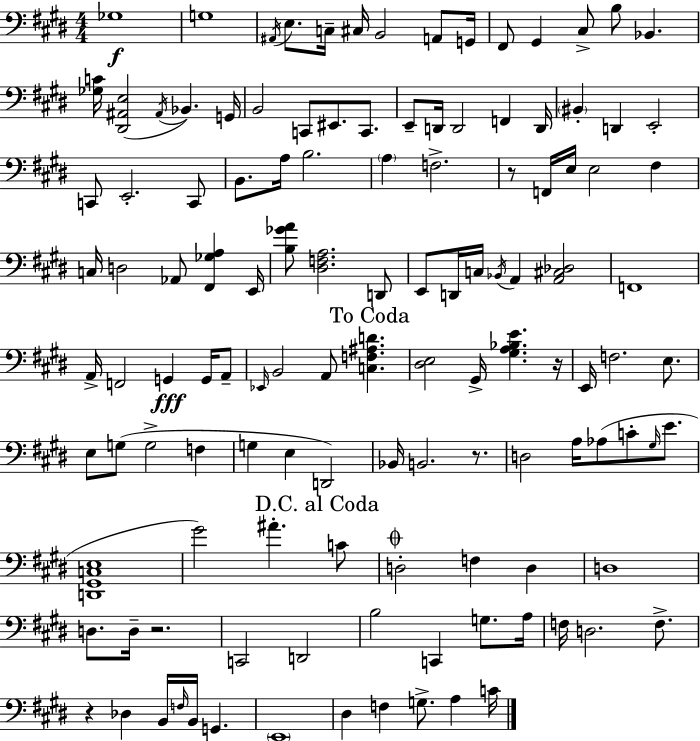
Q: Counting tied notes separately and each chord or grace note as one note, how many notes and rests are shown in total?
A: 123